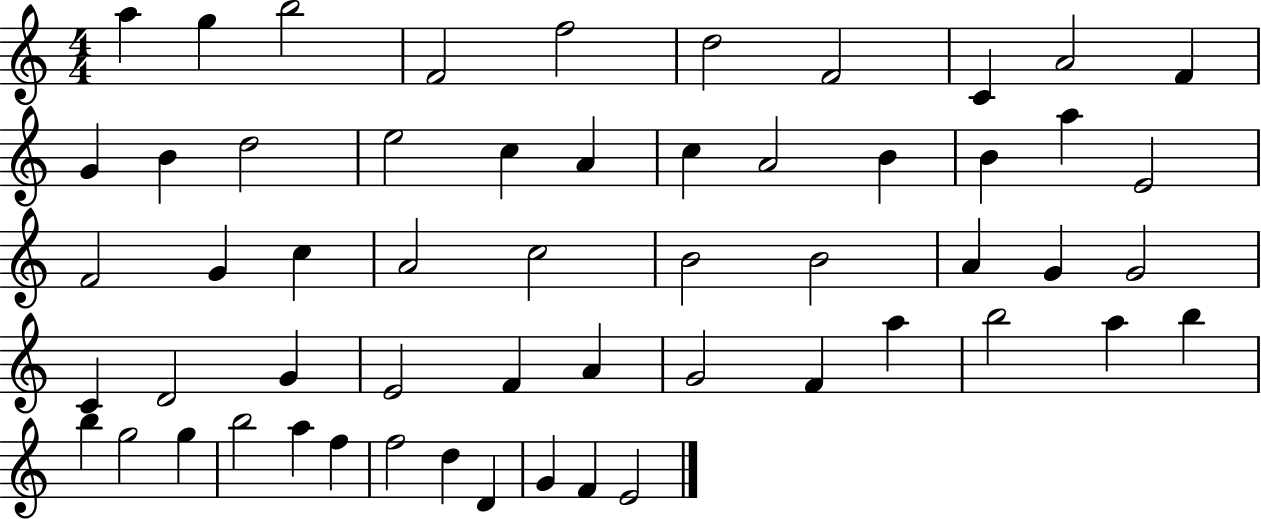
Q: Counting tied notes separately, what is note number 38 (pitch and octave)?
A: A4